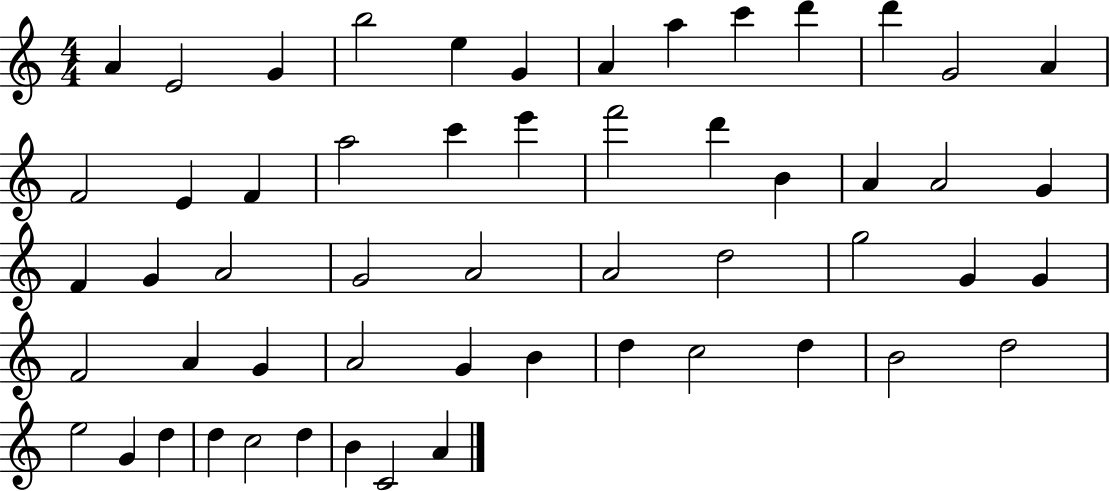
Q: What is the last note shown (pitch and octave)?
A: A4